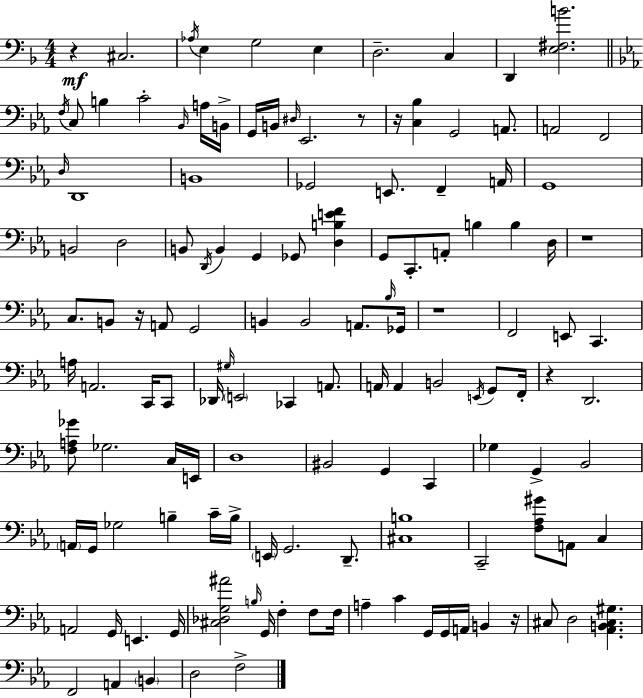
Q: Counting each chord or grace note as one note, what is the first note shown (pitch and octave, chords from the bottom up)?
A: C#3